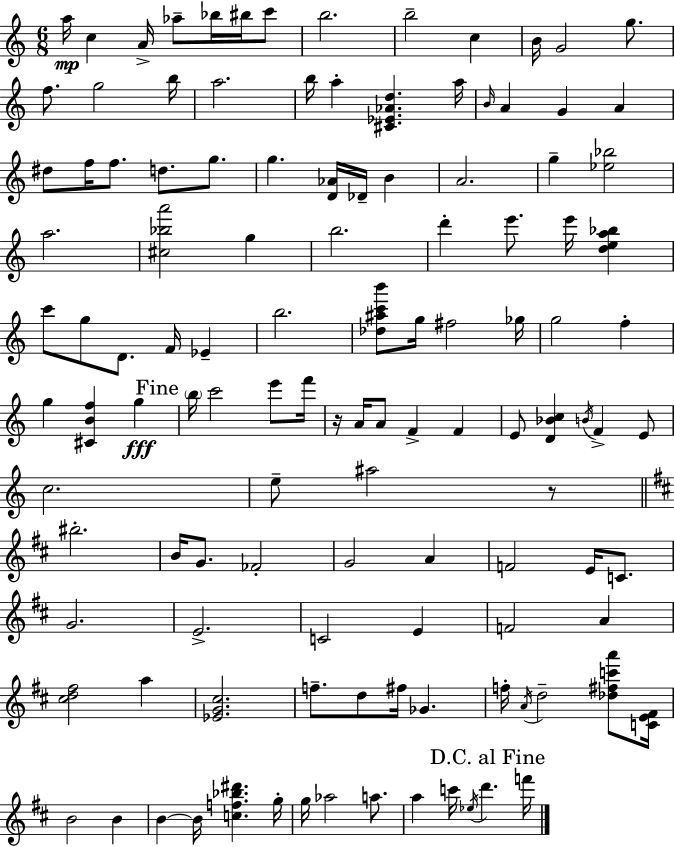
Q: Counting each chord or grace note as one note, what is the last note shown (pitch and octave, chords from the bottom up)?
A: F6